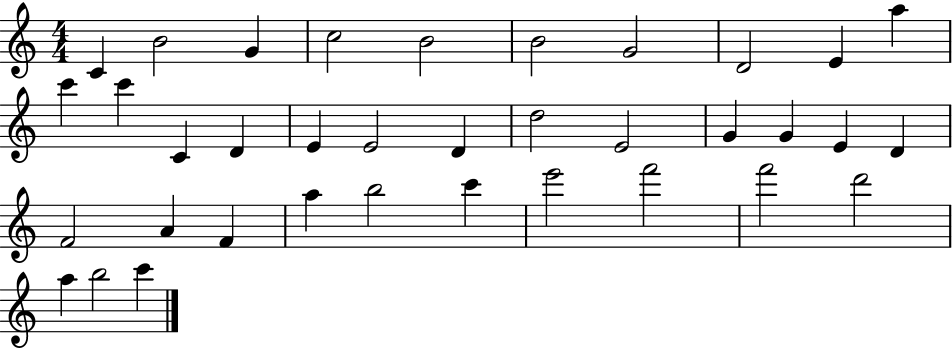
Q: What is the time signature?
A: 4/4